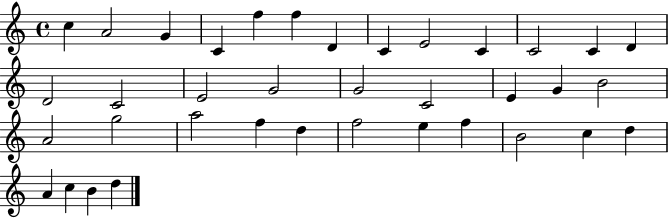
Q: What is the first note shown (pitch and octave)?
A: C5